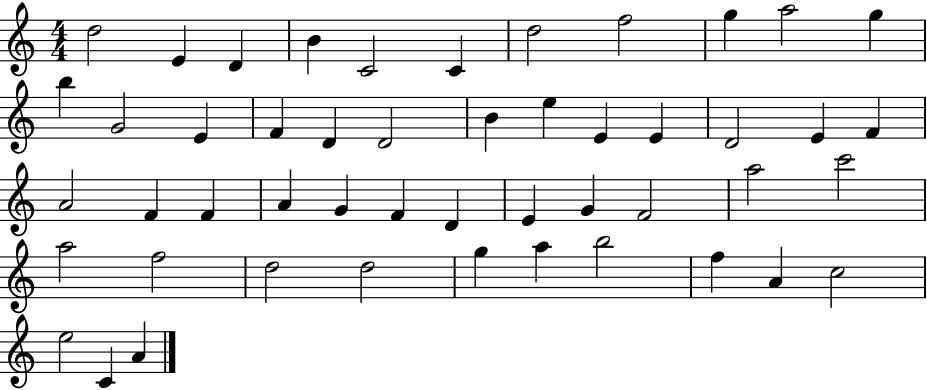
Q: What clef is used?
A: treble